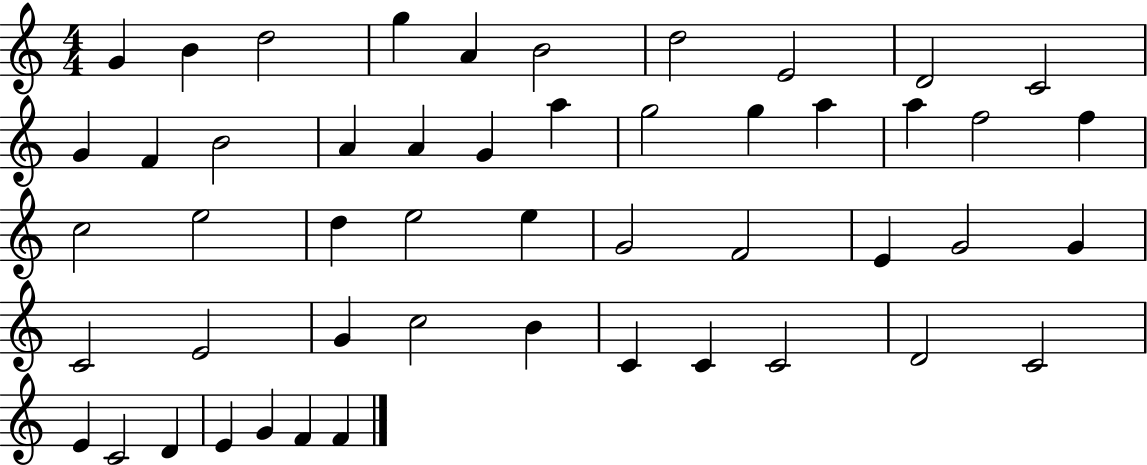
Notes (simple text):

G4/q B4/q D5/h G5/q A4/q B4/h D5/h E4/h D4/h C4/h G4/q F4/q B4/h A4/q A4/q G4/q A5/q G5/h G5/q A5/q A5/q F5/h F5/q C5/h E5/h D5/q E5/h E5/q G4/h F4/h E4/q G4/h G4/q C4/h E4/h G4/q C5/h B4/q C4/q C4/q C4/h D4/h C4/h E4/q C4/h D4/q E4/q G4/q F4/q F4/q